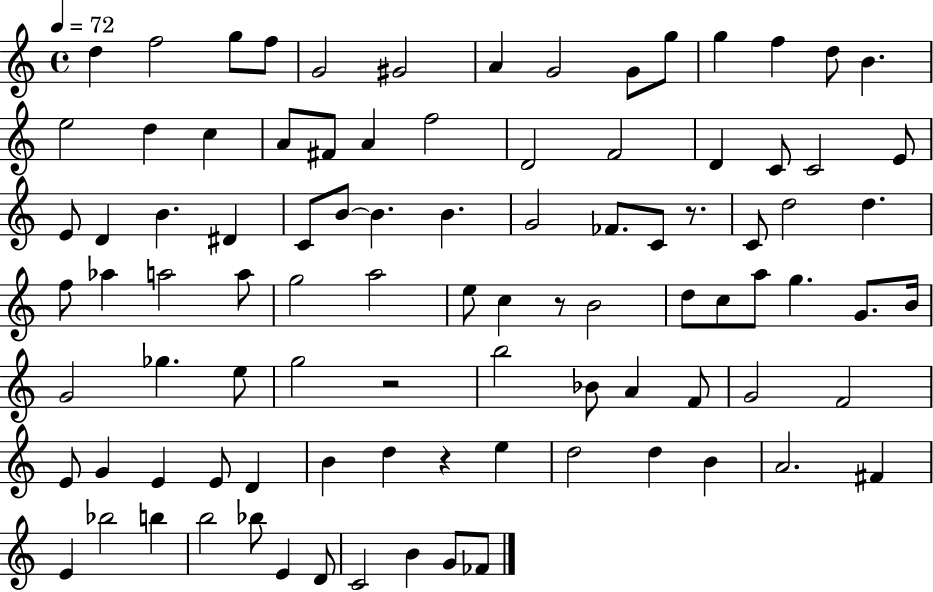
{
  \clef treble
  \time 4/4
  \defaultTimeSignature
  \key c \major
  \tempo 4 = 72
  d''4 f''2 g''8 f''8 | g'2 gis'2 | a'4 g'2 g'8 g''8 | g''4 f''4 d''8 b'4. | \break e''2 d''4 c''4 | a'8 fis'8 a'4 f''2 | d'2 f'2 | d'4 c'8 c'2 e'8 | \break e'8 d'4 b'4. dis'4 | c'8 b'8~ b'4. b'4. | g'2 fes'8. c'8 r8. | c'8 d''2 d''4. | \break f''8 aes''4 a''2 a''8 | g''2 a''2 | e''8 c''4 r8 b'2 | d''8 c''8 a''8 g''4. g'8. b'16 | \break g'2 ges''4. e''8 | g''2 r2 | b''2 bes'8 a'4 f'8 | g'2 f'2 | \break e'8 g'4 e'4 e'8 d'4 | b'4 d''4 r4 e''4 | d''2 d''4 b'4 | a'2. fis'4 | \break e'4 bes''2 b''4 | b''2 bes''8 e'4 d'8 | c'2 b'4 g'8 fes'8 | \bar "|."
}